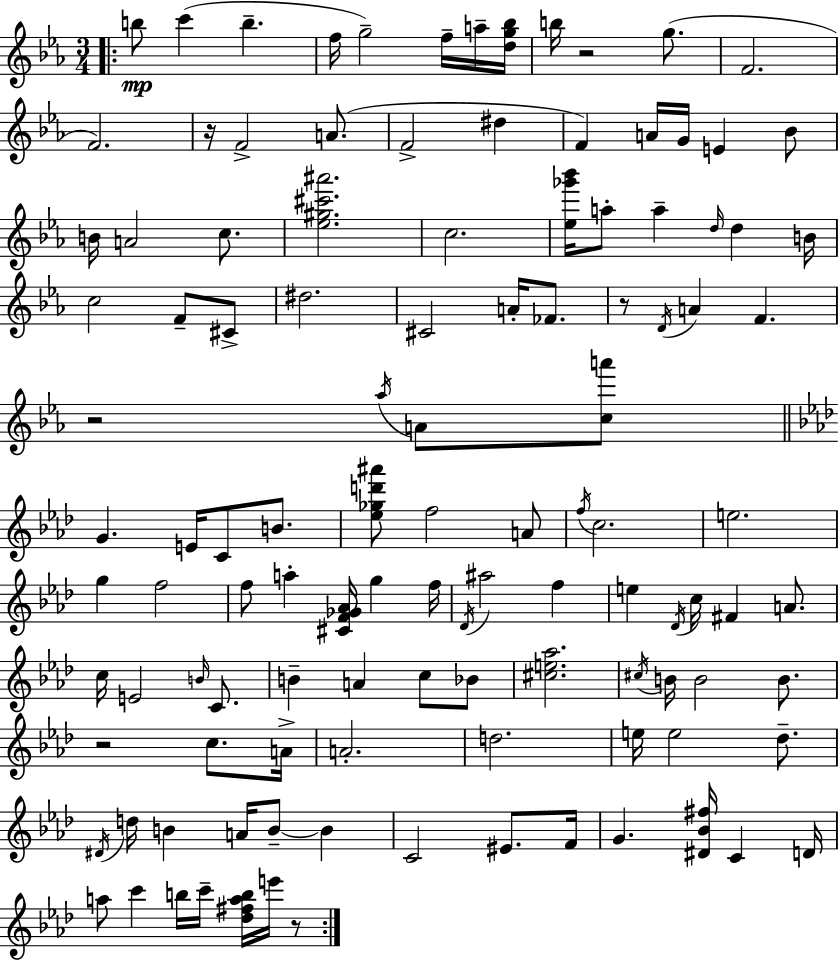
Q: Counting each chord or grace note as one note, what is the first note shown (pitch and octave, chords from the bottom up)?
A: B5